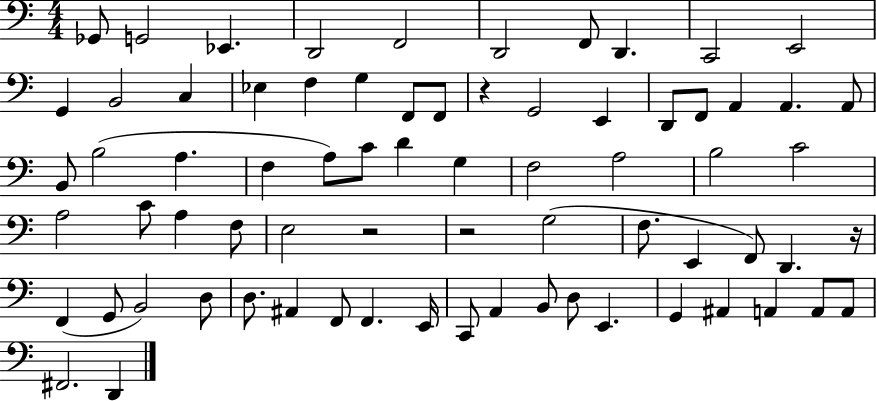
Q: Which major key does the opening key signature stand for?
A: C major